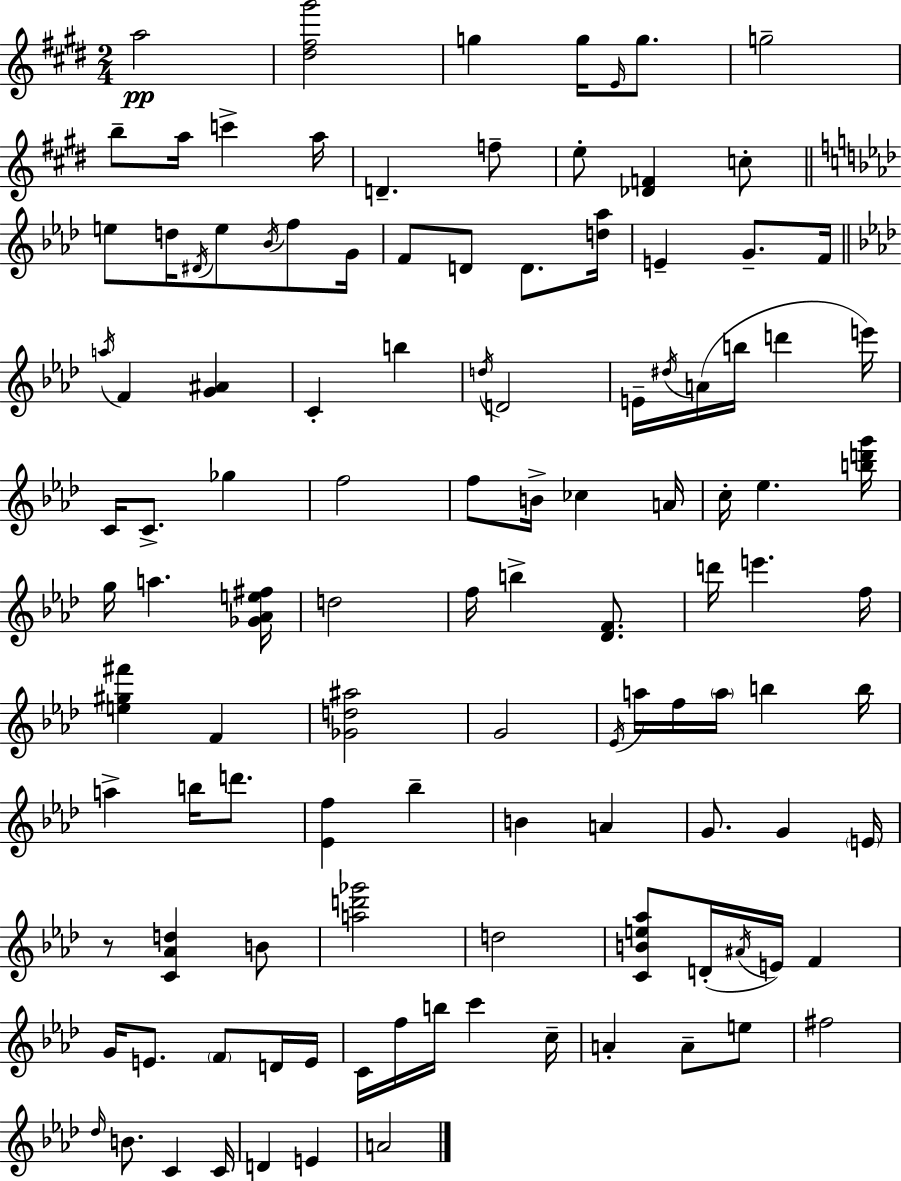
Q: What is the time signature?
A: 2/4